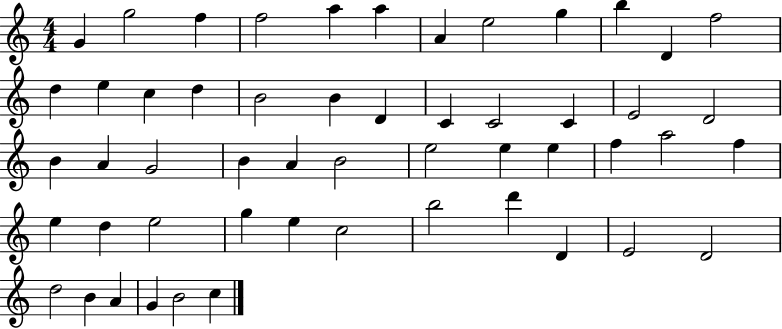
G4/q G5/h F5/q F5/h A5/q A5/q A4/q E5/h G5/q B5/q D4/q F5/h D5/q E5/q C5/q D5/q B4/h B4/q D4/q C4/q C4/h C4/q E4/h D4/h B4/q A4/q G4/h B4/q A4/q B4/h E5/h E5/q E5/q F5/q A5/h F5/q E5/q D5/q E5/h G5/q E5/q C5/h B5/h D6/q D4/q E4/h D4/h D5/h B4/q A4/q G4/q B4/h C5/q